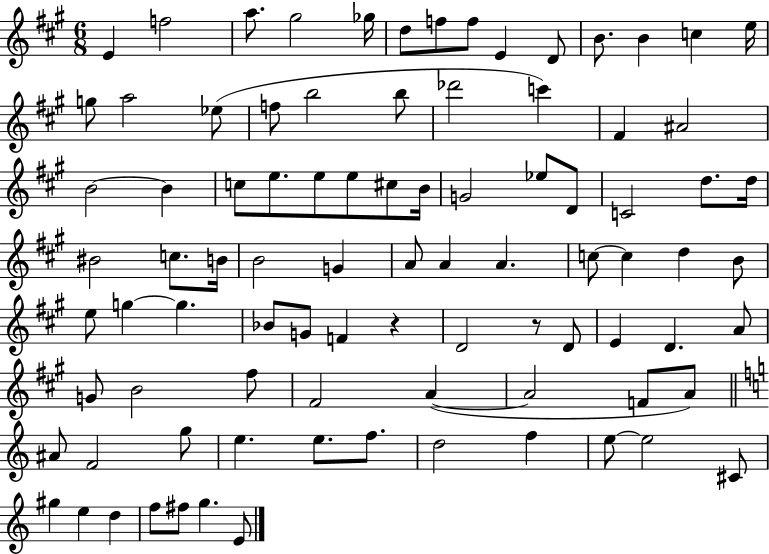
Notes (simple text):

E4/q F5/h A5/e. G#5/h Gb5/s D5/e F5/e F5/e E4/q D4/e B4/e. B4/q C5/q E5/s G5/e A5/h Eb5/e F5/e B5/h B5/e Db6/h C6/q F#4/q A#4/h B4/h B4/q C5/e E5/e. E5/e E5/e C#5/e B4/s G4/h Eb5/e D4/e C4/h D5/e. D5/s B#4/h C5/e. B4/s B4/h G4/q A4/e A4/q A4/q. C5/e C5/q D5/q B4/e E5/e G5/q G5/q. Bb4/e G4/e F4/q R/q D4/h R/e D4/e E4/q D4/q. A4/e G4/e B4/h F#5/e F#4/h A4/q A4/h F4/e A4/e A#4/e F4/h G5/e E5/q. E5/e. F5/e. D5/h F5/q E5/e E5/h C#4/e G#5/q E5/q D5/q F5/e F#5/e G5/q. E4/e